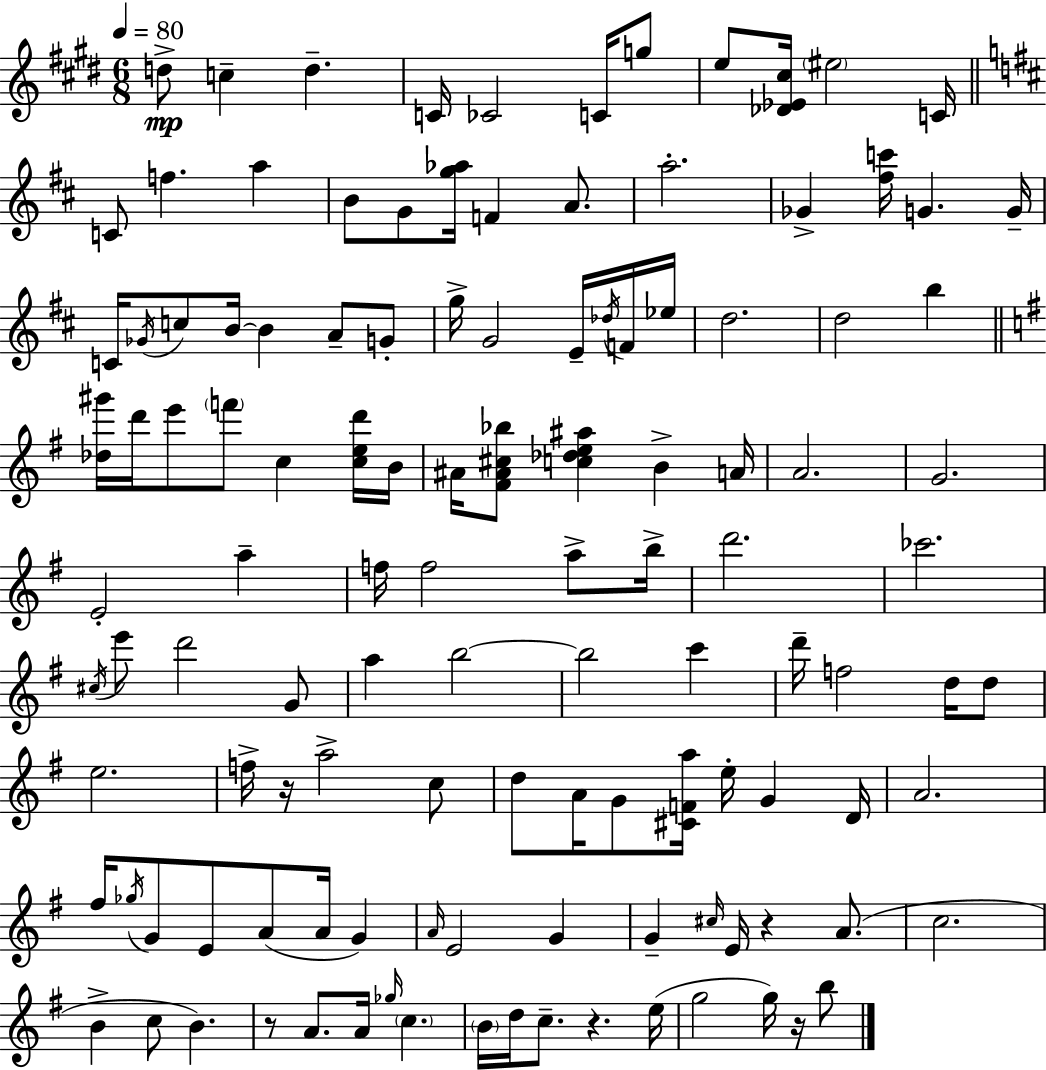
D5/e C5/q D5/q. C4/s Cb4/h C4/s G5/e E5/e [Db4,Eb4,C#5]/s E#5/h C4/s C4/e F5/q. A5/q B4/e G4/e [G5,Ab5]/s F4/q A4/e. A5/h. Gb4/q [F#5,C6]/s G4/q. G4/s C4/s {Gb4/s} C5/e B4/s B4/q A4/e G4/e G5/s G4/h E4/s {Db5/s} F4/s Eb5/s D5/h. D5/h B5/q [Db5,G#6]/s D6/s E6/e F6/e C5/q [C5,E5,D6]/s B4/s A#4/s [F#4,A#4,C#5,Bb5]/e [C5,Db5,E5,A#5]/q B4/q A4/s A4/h. G4/h. E4/h A5/q F5/s F5/h A5/e B5/s D6/h. Cb6/h. {C#5/s} E6/e D6/h G4/e A5/q B5/h B5/h C6/q D6/s F5/h D5/s D5/e E5/h. F5/s R/s A5/h C5/e D5/e A4/s G4/e [C#4,F4,A5]/s E5/s G4/q D4/s A4/h. F#5/s {Gb5/s} G4/e E4/e A4/e A4/s G4/q {A4/s} E4/h G4/q G4/q {C#5/s} E4/s R/q A4/e. C5/h. B4/q C5/e B4/q. R/e A4/e. A4/s {Gb5/s} C5/q. B4/s D5/s C5/e. R/q. E5/s G5/h G5/s R/s B5/e